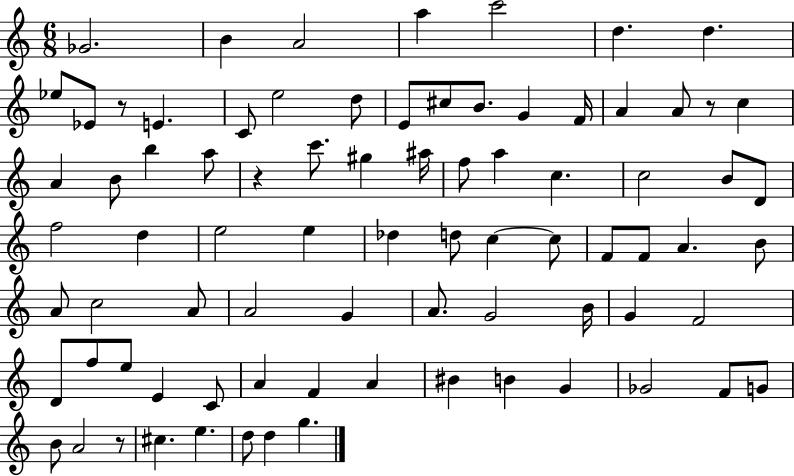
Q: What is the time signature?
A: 6/8